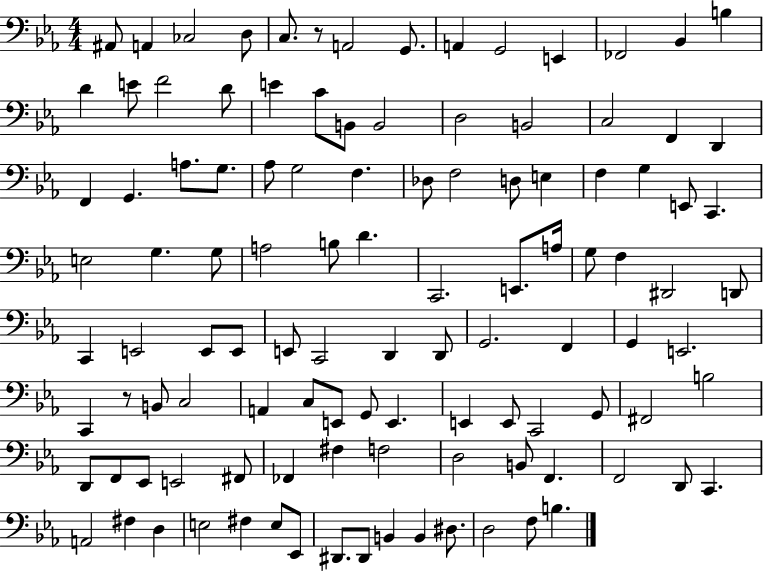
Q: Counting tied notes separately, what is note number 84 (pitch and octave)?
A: E2